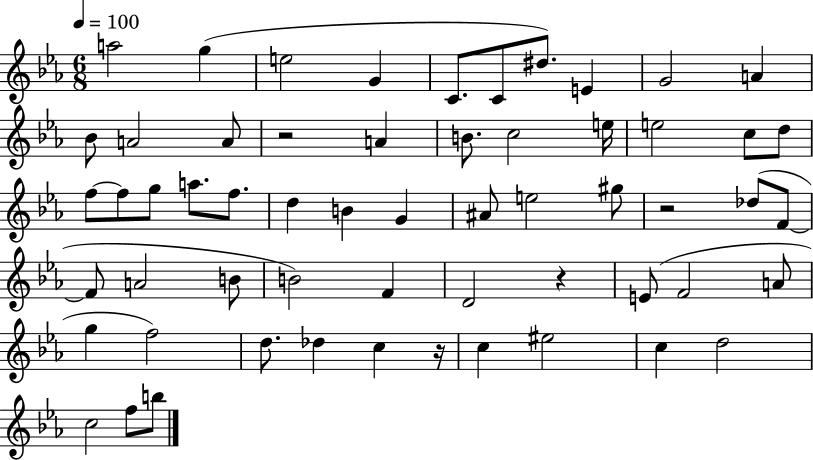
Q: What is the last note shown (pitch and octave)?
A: B5